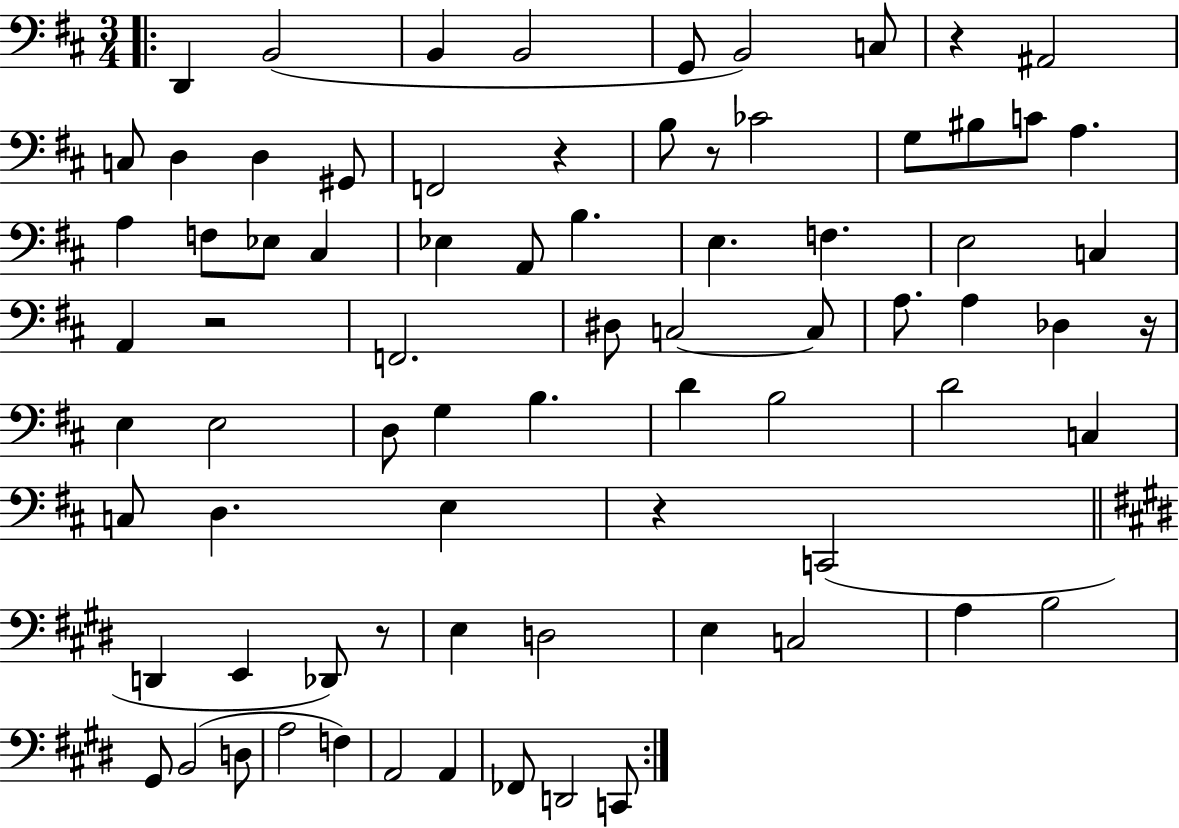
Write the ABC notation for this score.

X:1
T:
M:3/4
L:1/8
K:D clef=bass
|: D,,2 (B,,4 | B,,2 B,,4 | G,, B,,4) =C, | z2 ^A,,4 |
=C, D,2 D,2 ^G,, | =F,,4 z2 | B, z _C4 | G, ^B, =C A,3 |
A,2 =F, _E, C,2 | _E,2 A,, B,3 | E,3 =F,3 | E,4 =C,2 |
A,,2 z4 | =F,,6 | ^D, =C,4- =C, | A,3/2 A,2 _D,2 z/2 |
E,2 E,4 | D, G,2 B,3 | D2 B,4 | D4 =C,2 |
=C, D,3 E,2 | z2 (=C,,4 ||
K:E clef=bass
=D,,2 E,,2 _D,,) z | E,2 =D,4 | E,2 =C,4 | A,2 B,4 |
G,, (B,,4 =D, | A,4 =F,2) | A,,4 A,,2 | _F,, =D,,4 =C,, :|